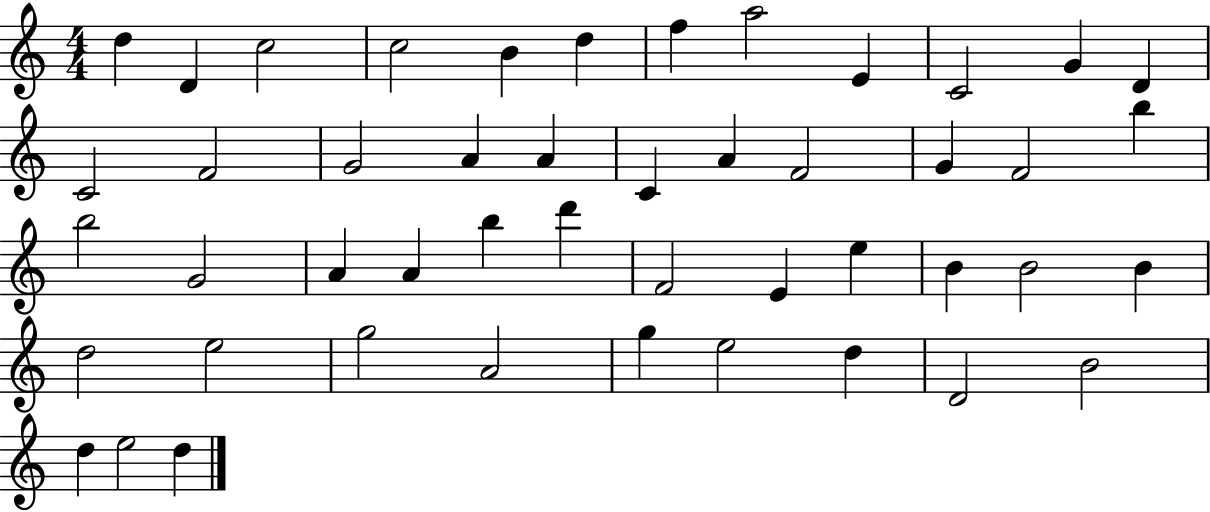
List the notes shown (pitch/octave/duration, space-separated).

D5/q D4/q C5/h C5/h B4/q D5/q F5/q A5/h E4/q C4/h G4/q D4/q C4/h F4/h G4/h A4/q A4/q C4/q A4/q F4/h G4/q F4/h B5/q B5/h G4/h A4/q A4/q B5/q D6/q F4/h E4/q E5/q B4/q B4/h B4/q D5/h E5/h G5/h A4/h G5/q E5/h D5/q D4/h B4/h D5/q E5/h D5/q